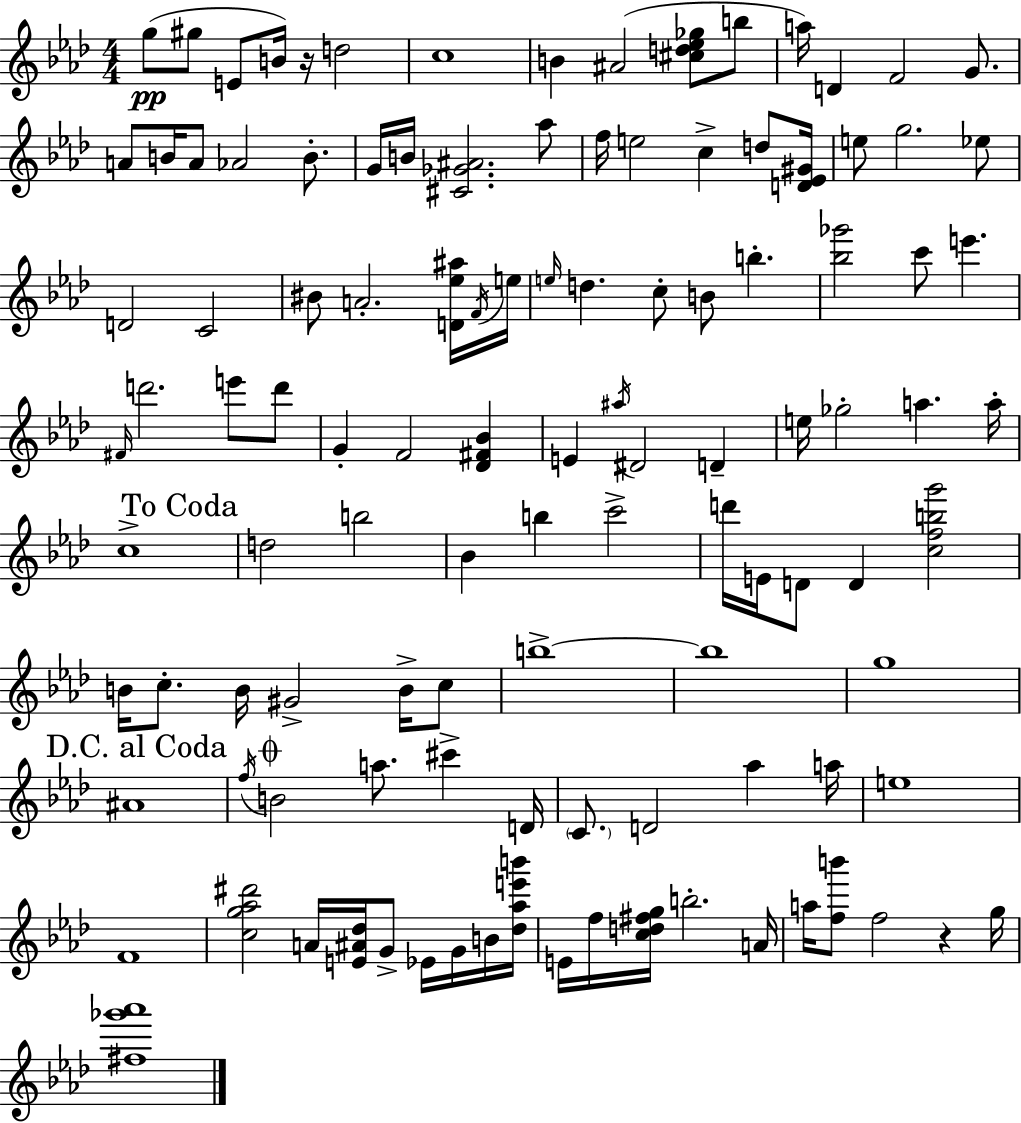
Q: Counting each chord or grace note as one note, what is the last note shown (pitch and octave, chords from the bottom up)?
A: [F#5,Gb6,Ab6]